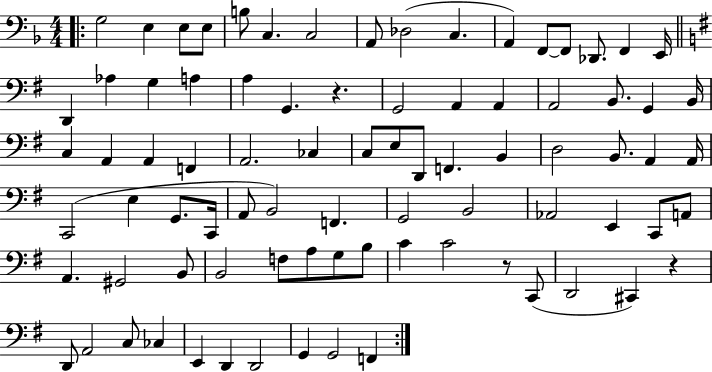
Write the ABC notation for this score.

X:1
T:
M:4/4
L:1/8
K:F clef=bass
|: G,4 E,2 E, E, | =B, C,3 C,4 | A,, (_D,4 C,3 | A,,2) F,,- F,, _D,,3/2 F,,2 E,,/2 ||
K:G clef=bass
D,,2 _A,2 G,2 =A,2 | A,2 G,,3 z3 | G,,4 A,,2 A,,2 | A,,4 B,,3/2 G,,2 B,,/2 |
C,2 A,,2 A,,2 =F,,2 | A,,6 _C,2 | C, E, D,, =F,,3 B,,2 | D,4 B,,3/2 A,,2 A,,/2 |
(C,,4 E,2 G,,3/2 C,,/2 | A,, B,,4) =F,,3 | G,,4 B,,4 | _A,,4 E,,2 C,, =A,, |
A,,3 ^G,,4 B,, | B,,4 =F, A, G, B, | C2 C4 z (C,, | D,,4 ^C,,2) z2 |
D,, A,,4 C, _C,2 | E,,2 D,,2 D,,4 | G,,2 G,,4 =F,,2 :|